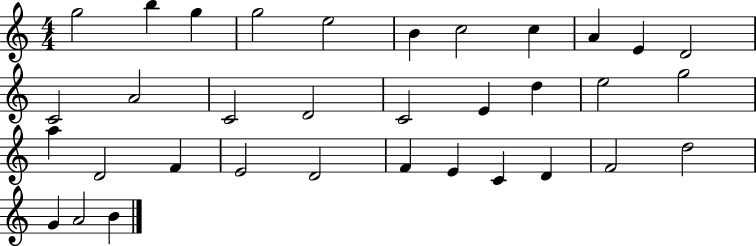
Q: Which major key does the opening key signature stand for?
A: C major